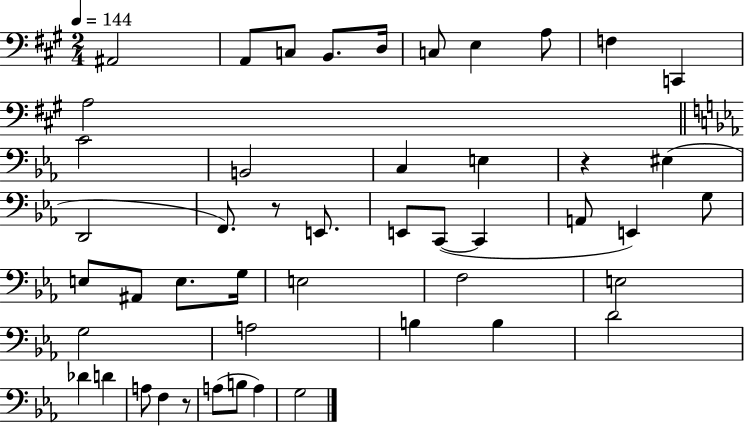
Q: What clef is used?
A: bass